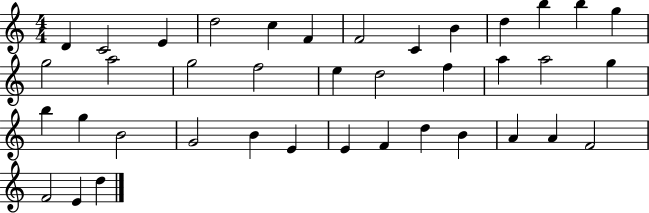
D4/q C4/h E4/q D5/h C5/q F4/q F4/h C4/q B4/q D5/q B5/q B5/q G5/q G5/h A5/h G5/h F5/h E5/q D5/h F5/q A5/q A5/h G5/q B5/q G5/q B4/h G4/h B4/q E4/q E4/q F4/q D5/q B4/q A4/q A4/q F4/h F4/h E4/q D5/q